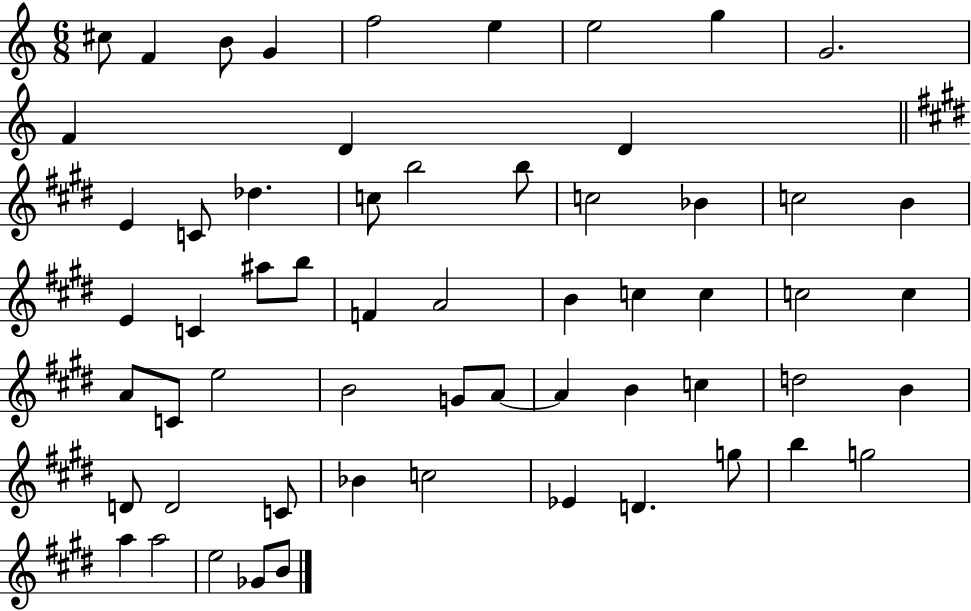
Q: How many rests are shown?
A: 0